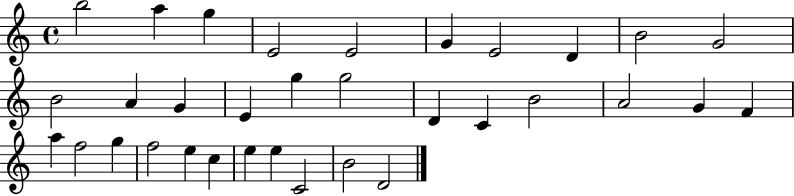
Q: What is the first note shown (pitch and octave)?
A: B5